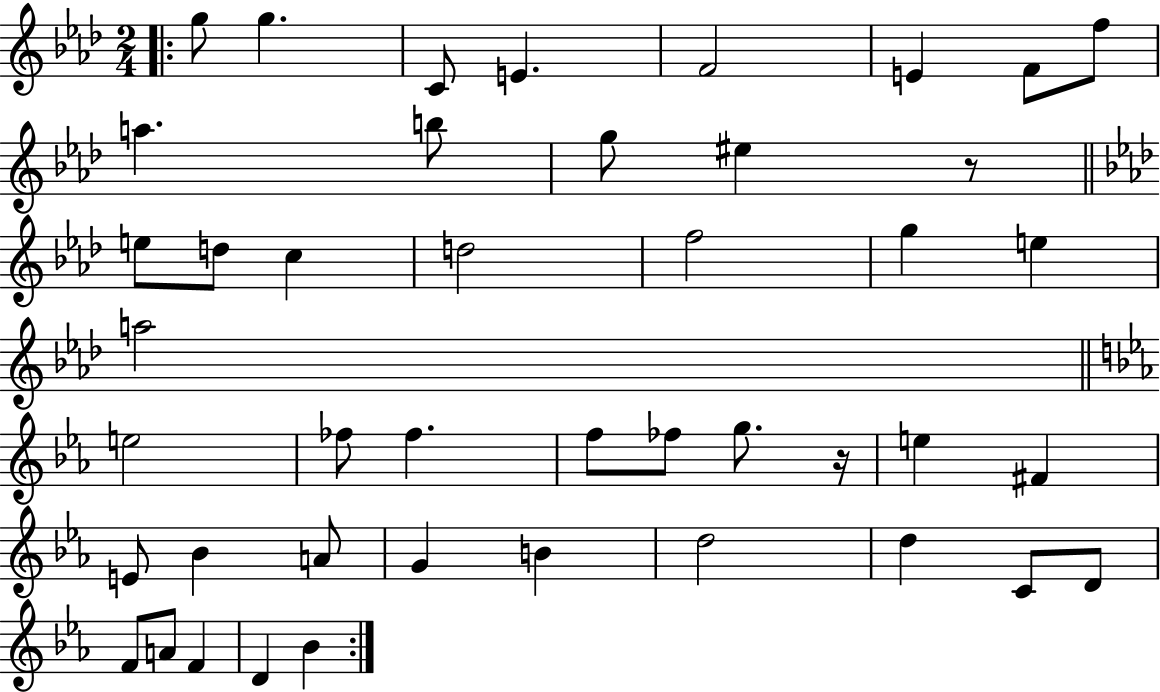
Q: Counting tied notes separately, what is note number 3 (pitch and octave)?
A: C4